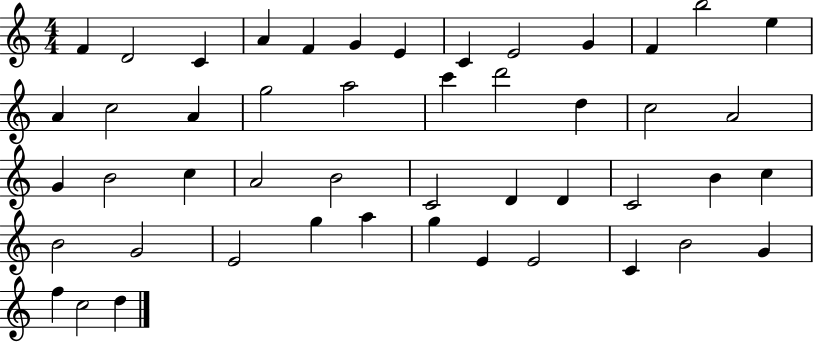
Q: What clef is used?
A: treble